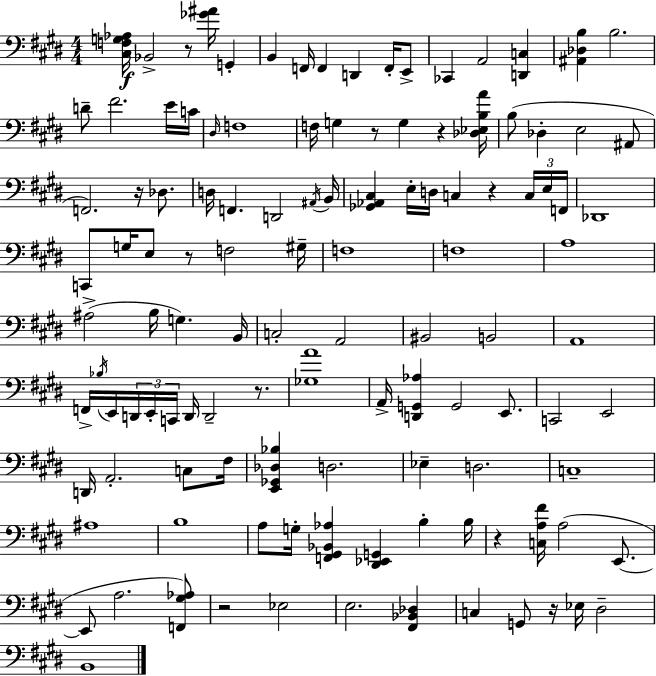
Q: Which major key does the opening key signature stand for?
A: E major